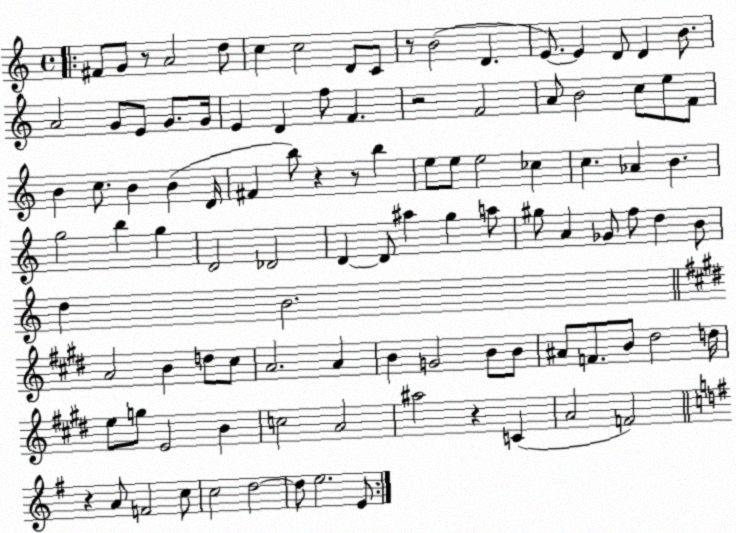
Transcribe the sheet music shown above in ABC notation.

X:1
T:
M:C
L:1/8
K:C
|: ^F G z A4 d | c2 c4 D C | z (B4 D3 | E3/2-) E2 D D2 B3/2 |
A4 G E G3/2 G/2 | E2 D2 f F3 | z4 F4 | A B4 c e F |
B2 c3/2 B2 (B2 D/2 | ^F2 b) z2 z b2 | e e e4 _c2 | c3 _A2 B3 |
g4 b2 g2 | D4 _D4 | D2- D ^a2 g2 =a | ^g A2 _G f d2 B |
d2 B6 ||
K:E
A4 B2 =d c | A6 A2 | B2 =G4 B B | ^A =F3/2 B d4 =d/2 |
e =g E4 B2 | =c4 A4 | ^a4 z2 (=C2 | A4 =F4) ||
K:Em
z2 A =F4 c | c4 d4- | d e6 E :|